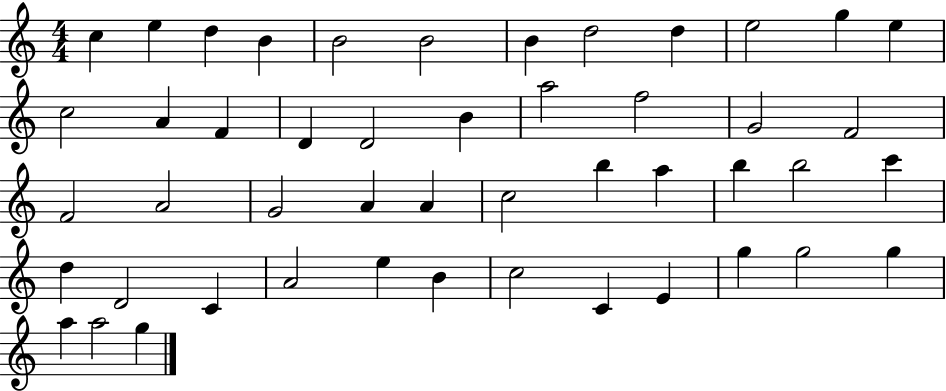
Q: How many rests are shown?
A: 0